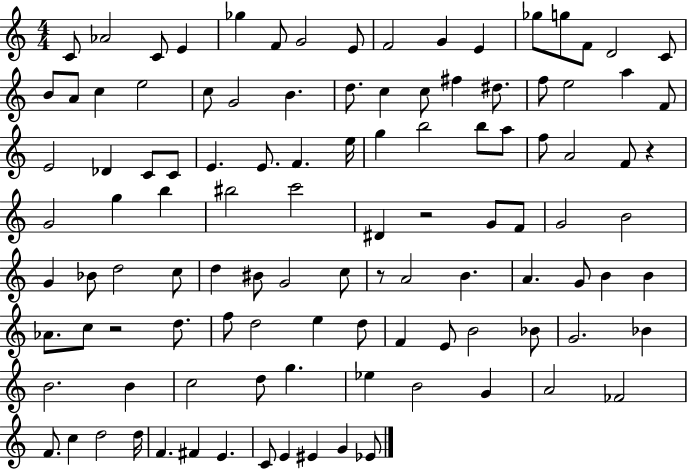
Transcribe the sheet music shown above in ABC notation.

X:1
T:
M:4/4
L:1/8
K:C
C _A4 C E2 | _g2 F =G4 E | F4 G2 E2 | _g =g F D4 C |
B A c2 e4 | c G4 B3 | d3/2 c2 c ^f2 ^d3/2 | f e4 a2 F |
E4 _D2 C C | E3 E3/2 F3 e/2 | g2 b4 b a | f A4 F z2 |
G4 g2 b2 | ^b4 c'4 | ^D2 z4 G F | G4 B4 |
G2 _B d4 c | d2 ^B G4 c | z A4 B3 | A3 G B2 B2 |
_A3/2 c z4 d3/2 | f d4 e2 d | F2 E B4 _B | G6 _B2 |
B6 B2 | c4 d g3 | _e2 B4 G2 | A4 _F4 |
F3/2 c2 d4 d/2 | F3 ^F2 E3 | C E2 ^E2 G2 _E |]